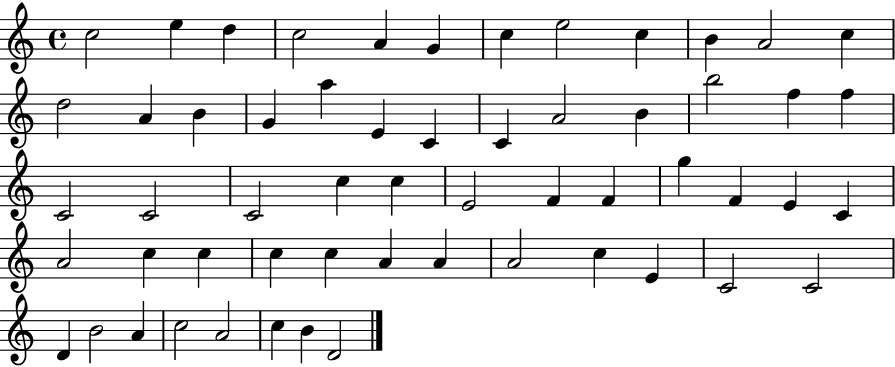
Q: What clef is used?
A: treble